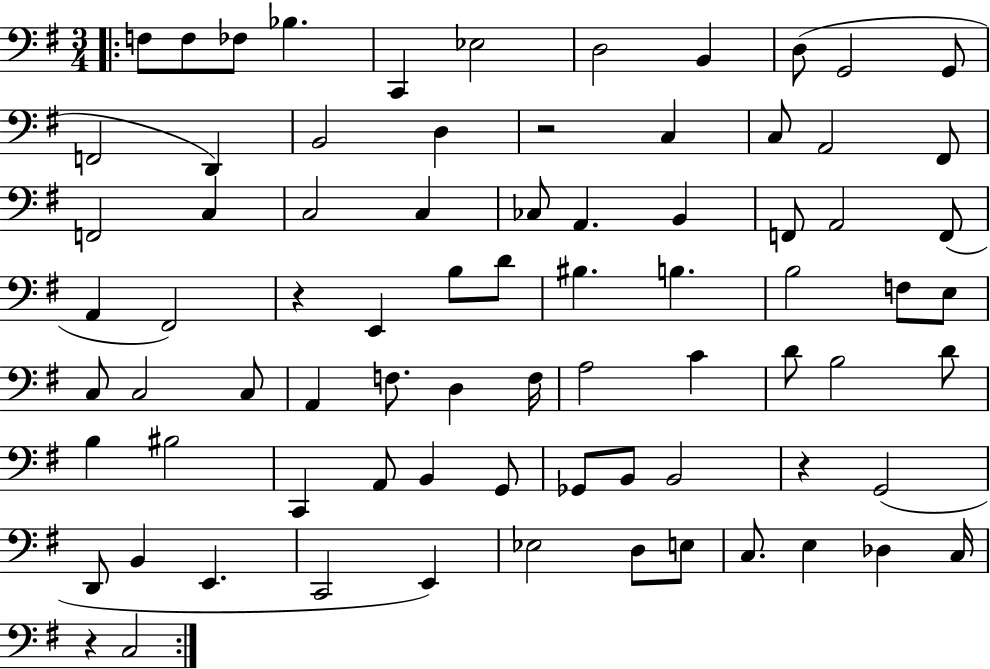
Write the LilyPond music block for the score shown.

{
  \clef bass
  \numericTimeSignature
  \time 3/4
  \key g \major
  \repeat volta 2 { \bar ".|:" f8 f8 fes8 bes4. | c,4 ees2 | d2 b,4 | d8( g,2 g,8 | \break f,2 d,4) | b,2 d4 | r2 c4 | c8 a,2 fis,8 | \break f,2 c4 | c2 c4 | ces8 a,4. b,4 | f,8 a,2 f,8( | \break a,4 fis,2) | r4 e,4 b8 d'8 | bis4. b4. | b2 f8 e8 | \break c8 c2 c8 | a,4 f8. d4 f16 | a2 c'4 | d'8 b2 d'8 | \break b4 bis2 | c,4 a,8 b,4 g,8 | ges,8 b,8 b,2 | r4 g,2( | \break d,8 b,4 e,4. | c,2 e,4) | ees2 d8 e8 | c8. e4 des4 c16 | \break r4 c2 | }
}